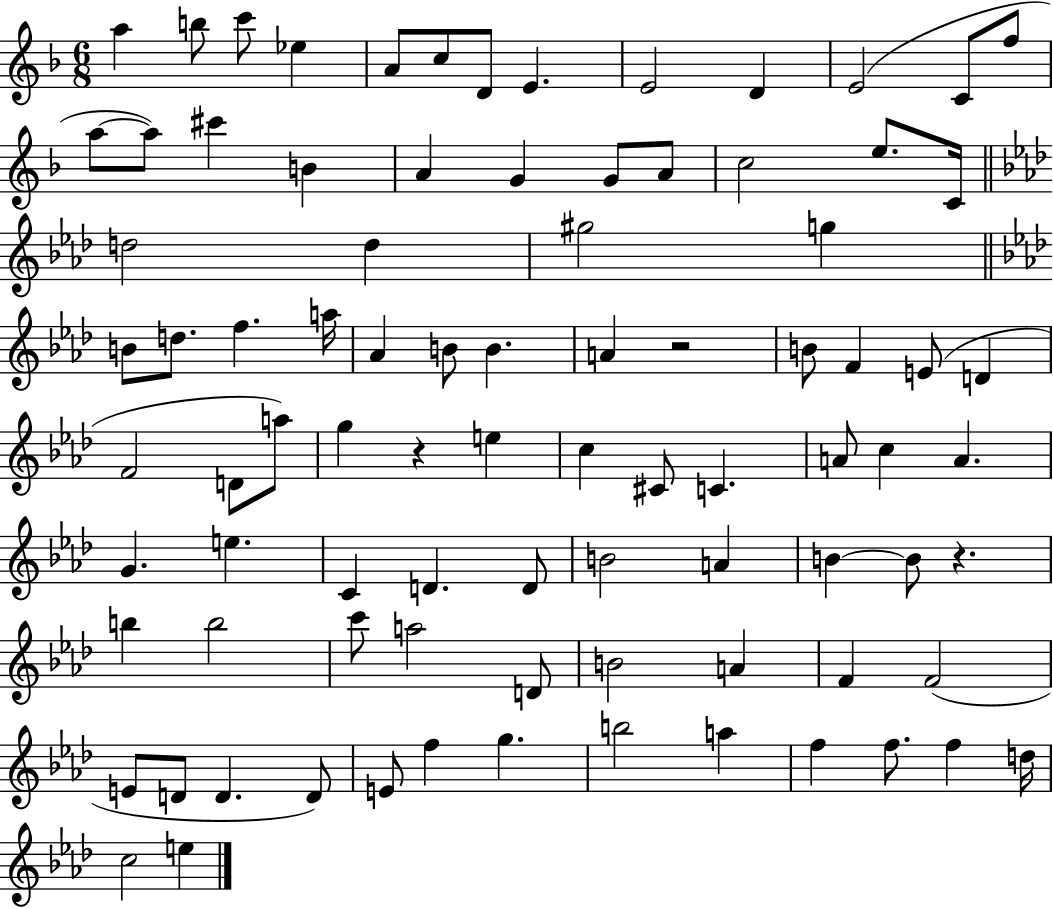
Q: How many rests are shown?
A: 3